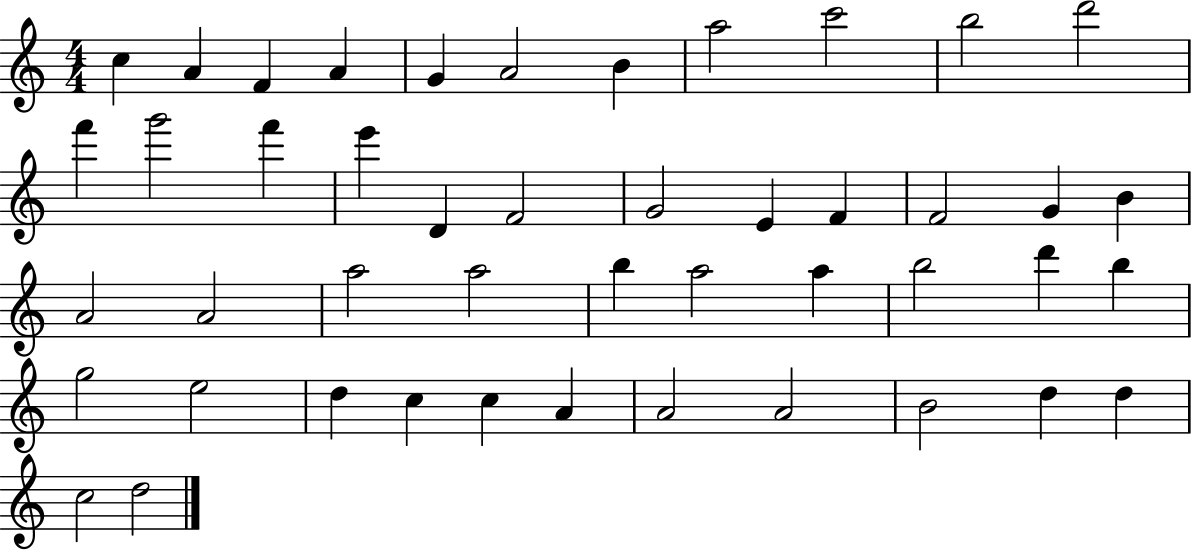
C5/q A4/q F4/q A4/q G4/q A4/h B4/q A5/h C6/h B5/h D6/h F6/q G6/h F6/q E6/q D4/q F4/h G4/h E4/q F4/q F4/h G4/q B4/q A4/h A4/h A5/h A5/h B5/q A5/h A5/q B5/h D6/q B5/q G5/h E5/h D5/q C5/q C5/q A4/q A4/h A4/h B4/h D5/q D5/q C5/h D5/h